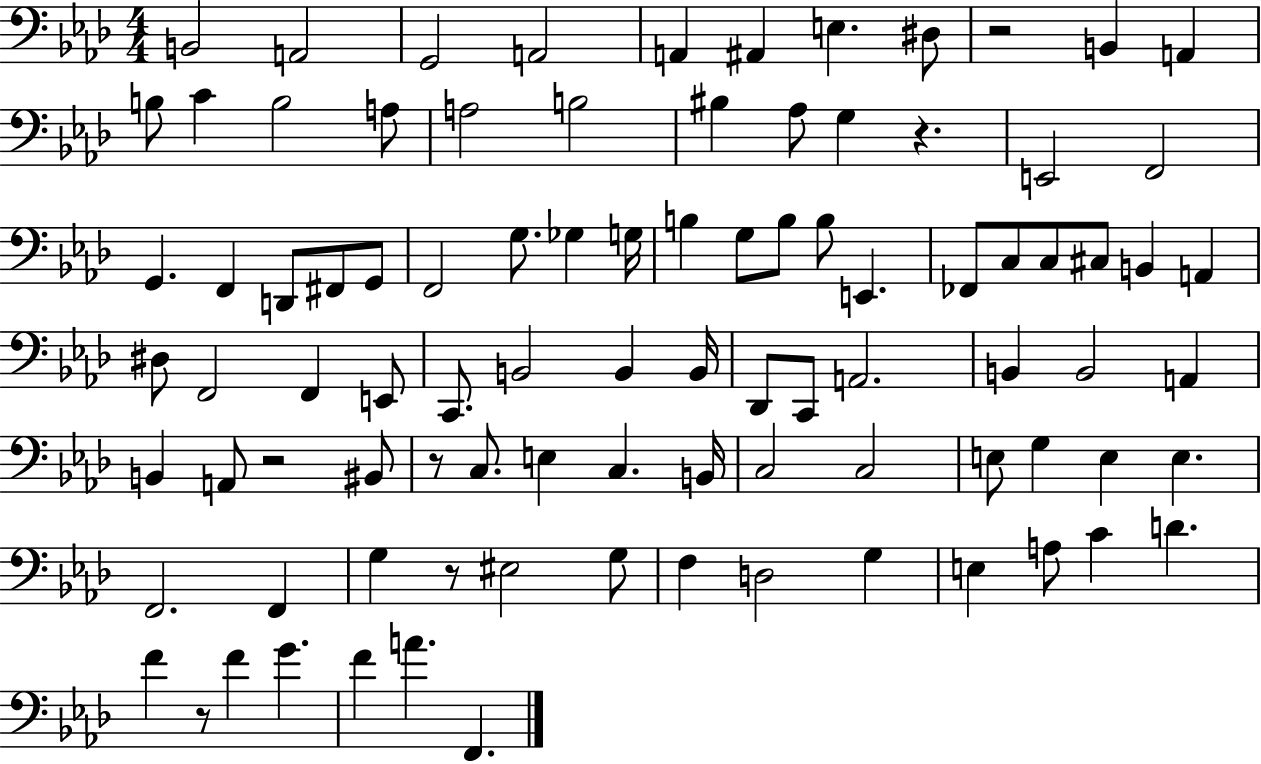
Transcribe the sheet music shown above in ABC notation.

X:1
T:
M:4/4
L:1/8
K:Ab clef=bass
=B,,4 =A,,4 | G,,4 =A,,4 | =A,,2 ^A,,2 =E,3 ^D, | z4 =B,,2 =A,,2 |
=B, C2 =B,4 =A, | =A,4 =B,4 | ^B,2 A, G,2 z3 | =E,,4 F,,4 |
G,,3 F,,2 =D,, ^F,, G,, | F,,4 G,3/2 _G,2 =G,/2 | =B,2 G, =B, =B, =E,,3 | _F,, C, C, ^C, =B,,2 =A,,2 |
^D, F,,4 F,,2 =E,, | C,,3/2 =B,,4 =B,,2 =B,,/2 | D,, C,, =A,,6 | =B,,2 =B,,4 =A,,2 |
=B,,2 =A,, z4 ^B,, | z C,3/2 =E,2 C,3 =B,,/2 | C,4 C,4 | =E, G,2 =E,2 =E,3 |
F,,6 F,,2 | G,2 z ^E,4 G, | F,2 =D,4 G,2 | =E,2 =A, C2 =D3 |
F2 z F2 G3 | F2 =A3 F,,3 |]